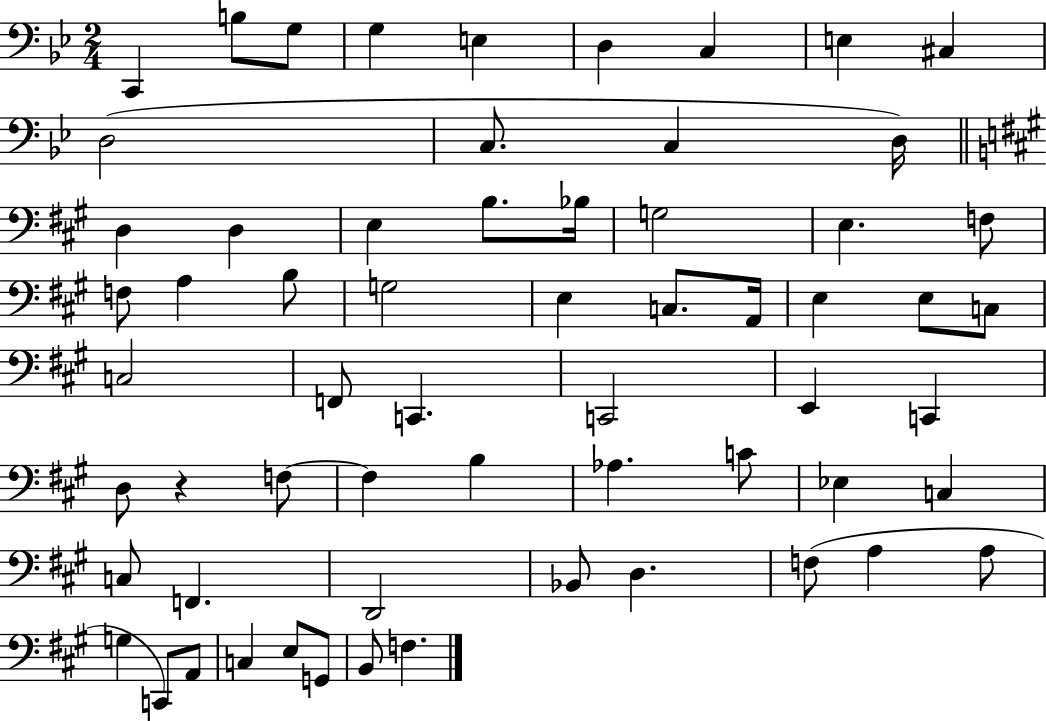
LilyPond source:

{
  \clef bass
  \numericTimeSignature
  \time 2/4
  \key bes \major
  c,4 b8 g8 | g4 e4 | d4 c4 | e4 cis4 | \break d2( | c8. c4 d16) | \bar "||" \break \key a \major d4 d4 | e4 b8. bes16 | g2 | e4. f8 | \break f8 a4 b8 | g2 | e4 c8. a,16 | e4 e8 c8 | \break c2 | f,8 c,4. | c,2 | e,4 c,4 | \break d8 r4 f8~ | f4 b4 | aes4. c'8 | ees4 c4 | \break c8 f,4. | d,2 | bes,8 d4. | f8( a4 a8 | \break g4 c,8) a,8 | c4 e8 g,8 | b,8 f4. | \bar "|."
}